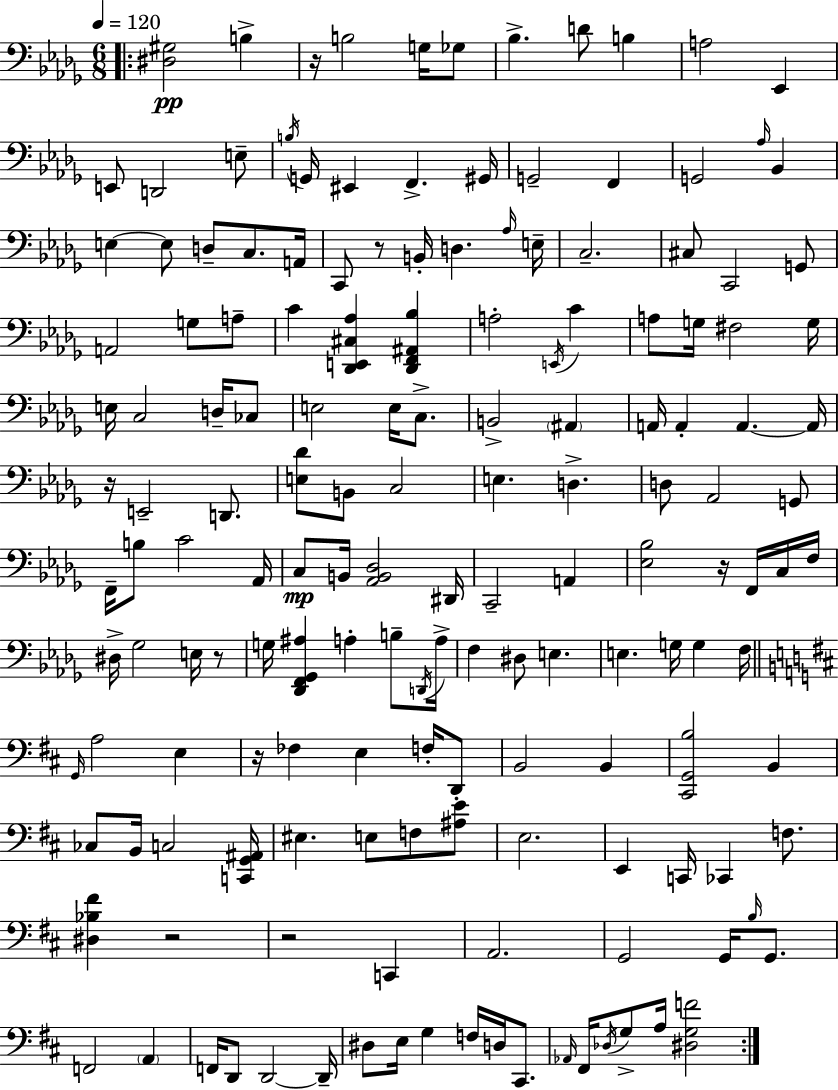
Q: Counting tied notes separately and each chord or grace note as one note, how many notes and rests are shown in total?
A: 160